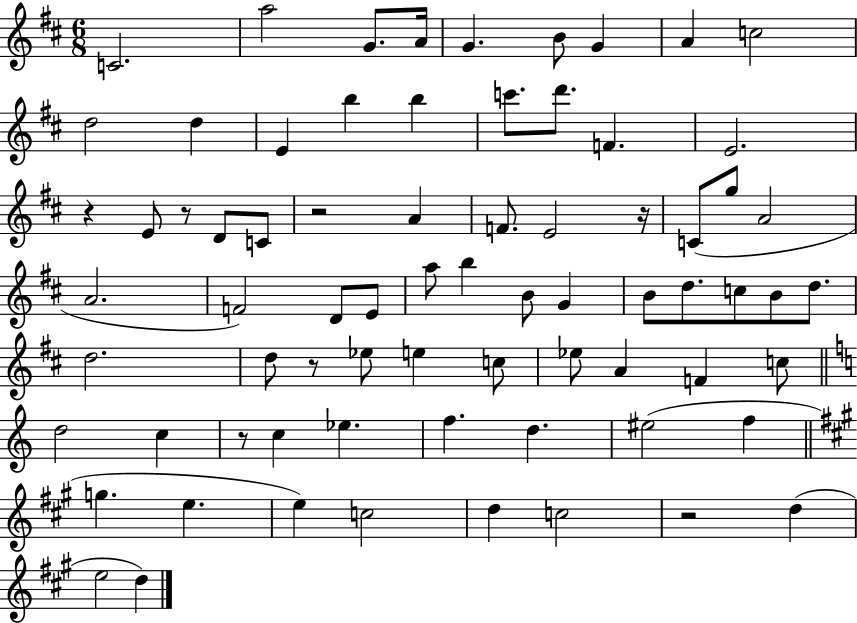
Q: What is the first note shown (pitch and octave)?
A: C4